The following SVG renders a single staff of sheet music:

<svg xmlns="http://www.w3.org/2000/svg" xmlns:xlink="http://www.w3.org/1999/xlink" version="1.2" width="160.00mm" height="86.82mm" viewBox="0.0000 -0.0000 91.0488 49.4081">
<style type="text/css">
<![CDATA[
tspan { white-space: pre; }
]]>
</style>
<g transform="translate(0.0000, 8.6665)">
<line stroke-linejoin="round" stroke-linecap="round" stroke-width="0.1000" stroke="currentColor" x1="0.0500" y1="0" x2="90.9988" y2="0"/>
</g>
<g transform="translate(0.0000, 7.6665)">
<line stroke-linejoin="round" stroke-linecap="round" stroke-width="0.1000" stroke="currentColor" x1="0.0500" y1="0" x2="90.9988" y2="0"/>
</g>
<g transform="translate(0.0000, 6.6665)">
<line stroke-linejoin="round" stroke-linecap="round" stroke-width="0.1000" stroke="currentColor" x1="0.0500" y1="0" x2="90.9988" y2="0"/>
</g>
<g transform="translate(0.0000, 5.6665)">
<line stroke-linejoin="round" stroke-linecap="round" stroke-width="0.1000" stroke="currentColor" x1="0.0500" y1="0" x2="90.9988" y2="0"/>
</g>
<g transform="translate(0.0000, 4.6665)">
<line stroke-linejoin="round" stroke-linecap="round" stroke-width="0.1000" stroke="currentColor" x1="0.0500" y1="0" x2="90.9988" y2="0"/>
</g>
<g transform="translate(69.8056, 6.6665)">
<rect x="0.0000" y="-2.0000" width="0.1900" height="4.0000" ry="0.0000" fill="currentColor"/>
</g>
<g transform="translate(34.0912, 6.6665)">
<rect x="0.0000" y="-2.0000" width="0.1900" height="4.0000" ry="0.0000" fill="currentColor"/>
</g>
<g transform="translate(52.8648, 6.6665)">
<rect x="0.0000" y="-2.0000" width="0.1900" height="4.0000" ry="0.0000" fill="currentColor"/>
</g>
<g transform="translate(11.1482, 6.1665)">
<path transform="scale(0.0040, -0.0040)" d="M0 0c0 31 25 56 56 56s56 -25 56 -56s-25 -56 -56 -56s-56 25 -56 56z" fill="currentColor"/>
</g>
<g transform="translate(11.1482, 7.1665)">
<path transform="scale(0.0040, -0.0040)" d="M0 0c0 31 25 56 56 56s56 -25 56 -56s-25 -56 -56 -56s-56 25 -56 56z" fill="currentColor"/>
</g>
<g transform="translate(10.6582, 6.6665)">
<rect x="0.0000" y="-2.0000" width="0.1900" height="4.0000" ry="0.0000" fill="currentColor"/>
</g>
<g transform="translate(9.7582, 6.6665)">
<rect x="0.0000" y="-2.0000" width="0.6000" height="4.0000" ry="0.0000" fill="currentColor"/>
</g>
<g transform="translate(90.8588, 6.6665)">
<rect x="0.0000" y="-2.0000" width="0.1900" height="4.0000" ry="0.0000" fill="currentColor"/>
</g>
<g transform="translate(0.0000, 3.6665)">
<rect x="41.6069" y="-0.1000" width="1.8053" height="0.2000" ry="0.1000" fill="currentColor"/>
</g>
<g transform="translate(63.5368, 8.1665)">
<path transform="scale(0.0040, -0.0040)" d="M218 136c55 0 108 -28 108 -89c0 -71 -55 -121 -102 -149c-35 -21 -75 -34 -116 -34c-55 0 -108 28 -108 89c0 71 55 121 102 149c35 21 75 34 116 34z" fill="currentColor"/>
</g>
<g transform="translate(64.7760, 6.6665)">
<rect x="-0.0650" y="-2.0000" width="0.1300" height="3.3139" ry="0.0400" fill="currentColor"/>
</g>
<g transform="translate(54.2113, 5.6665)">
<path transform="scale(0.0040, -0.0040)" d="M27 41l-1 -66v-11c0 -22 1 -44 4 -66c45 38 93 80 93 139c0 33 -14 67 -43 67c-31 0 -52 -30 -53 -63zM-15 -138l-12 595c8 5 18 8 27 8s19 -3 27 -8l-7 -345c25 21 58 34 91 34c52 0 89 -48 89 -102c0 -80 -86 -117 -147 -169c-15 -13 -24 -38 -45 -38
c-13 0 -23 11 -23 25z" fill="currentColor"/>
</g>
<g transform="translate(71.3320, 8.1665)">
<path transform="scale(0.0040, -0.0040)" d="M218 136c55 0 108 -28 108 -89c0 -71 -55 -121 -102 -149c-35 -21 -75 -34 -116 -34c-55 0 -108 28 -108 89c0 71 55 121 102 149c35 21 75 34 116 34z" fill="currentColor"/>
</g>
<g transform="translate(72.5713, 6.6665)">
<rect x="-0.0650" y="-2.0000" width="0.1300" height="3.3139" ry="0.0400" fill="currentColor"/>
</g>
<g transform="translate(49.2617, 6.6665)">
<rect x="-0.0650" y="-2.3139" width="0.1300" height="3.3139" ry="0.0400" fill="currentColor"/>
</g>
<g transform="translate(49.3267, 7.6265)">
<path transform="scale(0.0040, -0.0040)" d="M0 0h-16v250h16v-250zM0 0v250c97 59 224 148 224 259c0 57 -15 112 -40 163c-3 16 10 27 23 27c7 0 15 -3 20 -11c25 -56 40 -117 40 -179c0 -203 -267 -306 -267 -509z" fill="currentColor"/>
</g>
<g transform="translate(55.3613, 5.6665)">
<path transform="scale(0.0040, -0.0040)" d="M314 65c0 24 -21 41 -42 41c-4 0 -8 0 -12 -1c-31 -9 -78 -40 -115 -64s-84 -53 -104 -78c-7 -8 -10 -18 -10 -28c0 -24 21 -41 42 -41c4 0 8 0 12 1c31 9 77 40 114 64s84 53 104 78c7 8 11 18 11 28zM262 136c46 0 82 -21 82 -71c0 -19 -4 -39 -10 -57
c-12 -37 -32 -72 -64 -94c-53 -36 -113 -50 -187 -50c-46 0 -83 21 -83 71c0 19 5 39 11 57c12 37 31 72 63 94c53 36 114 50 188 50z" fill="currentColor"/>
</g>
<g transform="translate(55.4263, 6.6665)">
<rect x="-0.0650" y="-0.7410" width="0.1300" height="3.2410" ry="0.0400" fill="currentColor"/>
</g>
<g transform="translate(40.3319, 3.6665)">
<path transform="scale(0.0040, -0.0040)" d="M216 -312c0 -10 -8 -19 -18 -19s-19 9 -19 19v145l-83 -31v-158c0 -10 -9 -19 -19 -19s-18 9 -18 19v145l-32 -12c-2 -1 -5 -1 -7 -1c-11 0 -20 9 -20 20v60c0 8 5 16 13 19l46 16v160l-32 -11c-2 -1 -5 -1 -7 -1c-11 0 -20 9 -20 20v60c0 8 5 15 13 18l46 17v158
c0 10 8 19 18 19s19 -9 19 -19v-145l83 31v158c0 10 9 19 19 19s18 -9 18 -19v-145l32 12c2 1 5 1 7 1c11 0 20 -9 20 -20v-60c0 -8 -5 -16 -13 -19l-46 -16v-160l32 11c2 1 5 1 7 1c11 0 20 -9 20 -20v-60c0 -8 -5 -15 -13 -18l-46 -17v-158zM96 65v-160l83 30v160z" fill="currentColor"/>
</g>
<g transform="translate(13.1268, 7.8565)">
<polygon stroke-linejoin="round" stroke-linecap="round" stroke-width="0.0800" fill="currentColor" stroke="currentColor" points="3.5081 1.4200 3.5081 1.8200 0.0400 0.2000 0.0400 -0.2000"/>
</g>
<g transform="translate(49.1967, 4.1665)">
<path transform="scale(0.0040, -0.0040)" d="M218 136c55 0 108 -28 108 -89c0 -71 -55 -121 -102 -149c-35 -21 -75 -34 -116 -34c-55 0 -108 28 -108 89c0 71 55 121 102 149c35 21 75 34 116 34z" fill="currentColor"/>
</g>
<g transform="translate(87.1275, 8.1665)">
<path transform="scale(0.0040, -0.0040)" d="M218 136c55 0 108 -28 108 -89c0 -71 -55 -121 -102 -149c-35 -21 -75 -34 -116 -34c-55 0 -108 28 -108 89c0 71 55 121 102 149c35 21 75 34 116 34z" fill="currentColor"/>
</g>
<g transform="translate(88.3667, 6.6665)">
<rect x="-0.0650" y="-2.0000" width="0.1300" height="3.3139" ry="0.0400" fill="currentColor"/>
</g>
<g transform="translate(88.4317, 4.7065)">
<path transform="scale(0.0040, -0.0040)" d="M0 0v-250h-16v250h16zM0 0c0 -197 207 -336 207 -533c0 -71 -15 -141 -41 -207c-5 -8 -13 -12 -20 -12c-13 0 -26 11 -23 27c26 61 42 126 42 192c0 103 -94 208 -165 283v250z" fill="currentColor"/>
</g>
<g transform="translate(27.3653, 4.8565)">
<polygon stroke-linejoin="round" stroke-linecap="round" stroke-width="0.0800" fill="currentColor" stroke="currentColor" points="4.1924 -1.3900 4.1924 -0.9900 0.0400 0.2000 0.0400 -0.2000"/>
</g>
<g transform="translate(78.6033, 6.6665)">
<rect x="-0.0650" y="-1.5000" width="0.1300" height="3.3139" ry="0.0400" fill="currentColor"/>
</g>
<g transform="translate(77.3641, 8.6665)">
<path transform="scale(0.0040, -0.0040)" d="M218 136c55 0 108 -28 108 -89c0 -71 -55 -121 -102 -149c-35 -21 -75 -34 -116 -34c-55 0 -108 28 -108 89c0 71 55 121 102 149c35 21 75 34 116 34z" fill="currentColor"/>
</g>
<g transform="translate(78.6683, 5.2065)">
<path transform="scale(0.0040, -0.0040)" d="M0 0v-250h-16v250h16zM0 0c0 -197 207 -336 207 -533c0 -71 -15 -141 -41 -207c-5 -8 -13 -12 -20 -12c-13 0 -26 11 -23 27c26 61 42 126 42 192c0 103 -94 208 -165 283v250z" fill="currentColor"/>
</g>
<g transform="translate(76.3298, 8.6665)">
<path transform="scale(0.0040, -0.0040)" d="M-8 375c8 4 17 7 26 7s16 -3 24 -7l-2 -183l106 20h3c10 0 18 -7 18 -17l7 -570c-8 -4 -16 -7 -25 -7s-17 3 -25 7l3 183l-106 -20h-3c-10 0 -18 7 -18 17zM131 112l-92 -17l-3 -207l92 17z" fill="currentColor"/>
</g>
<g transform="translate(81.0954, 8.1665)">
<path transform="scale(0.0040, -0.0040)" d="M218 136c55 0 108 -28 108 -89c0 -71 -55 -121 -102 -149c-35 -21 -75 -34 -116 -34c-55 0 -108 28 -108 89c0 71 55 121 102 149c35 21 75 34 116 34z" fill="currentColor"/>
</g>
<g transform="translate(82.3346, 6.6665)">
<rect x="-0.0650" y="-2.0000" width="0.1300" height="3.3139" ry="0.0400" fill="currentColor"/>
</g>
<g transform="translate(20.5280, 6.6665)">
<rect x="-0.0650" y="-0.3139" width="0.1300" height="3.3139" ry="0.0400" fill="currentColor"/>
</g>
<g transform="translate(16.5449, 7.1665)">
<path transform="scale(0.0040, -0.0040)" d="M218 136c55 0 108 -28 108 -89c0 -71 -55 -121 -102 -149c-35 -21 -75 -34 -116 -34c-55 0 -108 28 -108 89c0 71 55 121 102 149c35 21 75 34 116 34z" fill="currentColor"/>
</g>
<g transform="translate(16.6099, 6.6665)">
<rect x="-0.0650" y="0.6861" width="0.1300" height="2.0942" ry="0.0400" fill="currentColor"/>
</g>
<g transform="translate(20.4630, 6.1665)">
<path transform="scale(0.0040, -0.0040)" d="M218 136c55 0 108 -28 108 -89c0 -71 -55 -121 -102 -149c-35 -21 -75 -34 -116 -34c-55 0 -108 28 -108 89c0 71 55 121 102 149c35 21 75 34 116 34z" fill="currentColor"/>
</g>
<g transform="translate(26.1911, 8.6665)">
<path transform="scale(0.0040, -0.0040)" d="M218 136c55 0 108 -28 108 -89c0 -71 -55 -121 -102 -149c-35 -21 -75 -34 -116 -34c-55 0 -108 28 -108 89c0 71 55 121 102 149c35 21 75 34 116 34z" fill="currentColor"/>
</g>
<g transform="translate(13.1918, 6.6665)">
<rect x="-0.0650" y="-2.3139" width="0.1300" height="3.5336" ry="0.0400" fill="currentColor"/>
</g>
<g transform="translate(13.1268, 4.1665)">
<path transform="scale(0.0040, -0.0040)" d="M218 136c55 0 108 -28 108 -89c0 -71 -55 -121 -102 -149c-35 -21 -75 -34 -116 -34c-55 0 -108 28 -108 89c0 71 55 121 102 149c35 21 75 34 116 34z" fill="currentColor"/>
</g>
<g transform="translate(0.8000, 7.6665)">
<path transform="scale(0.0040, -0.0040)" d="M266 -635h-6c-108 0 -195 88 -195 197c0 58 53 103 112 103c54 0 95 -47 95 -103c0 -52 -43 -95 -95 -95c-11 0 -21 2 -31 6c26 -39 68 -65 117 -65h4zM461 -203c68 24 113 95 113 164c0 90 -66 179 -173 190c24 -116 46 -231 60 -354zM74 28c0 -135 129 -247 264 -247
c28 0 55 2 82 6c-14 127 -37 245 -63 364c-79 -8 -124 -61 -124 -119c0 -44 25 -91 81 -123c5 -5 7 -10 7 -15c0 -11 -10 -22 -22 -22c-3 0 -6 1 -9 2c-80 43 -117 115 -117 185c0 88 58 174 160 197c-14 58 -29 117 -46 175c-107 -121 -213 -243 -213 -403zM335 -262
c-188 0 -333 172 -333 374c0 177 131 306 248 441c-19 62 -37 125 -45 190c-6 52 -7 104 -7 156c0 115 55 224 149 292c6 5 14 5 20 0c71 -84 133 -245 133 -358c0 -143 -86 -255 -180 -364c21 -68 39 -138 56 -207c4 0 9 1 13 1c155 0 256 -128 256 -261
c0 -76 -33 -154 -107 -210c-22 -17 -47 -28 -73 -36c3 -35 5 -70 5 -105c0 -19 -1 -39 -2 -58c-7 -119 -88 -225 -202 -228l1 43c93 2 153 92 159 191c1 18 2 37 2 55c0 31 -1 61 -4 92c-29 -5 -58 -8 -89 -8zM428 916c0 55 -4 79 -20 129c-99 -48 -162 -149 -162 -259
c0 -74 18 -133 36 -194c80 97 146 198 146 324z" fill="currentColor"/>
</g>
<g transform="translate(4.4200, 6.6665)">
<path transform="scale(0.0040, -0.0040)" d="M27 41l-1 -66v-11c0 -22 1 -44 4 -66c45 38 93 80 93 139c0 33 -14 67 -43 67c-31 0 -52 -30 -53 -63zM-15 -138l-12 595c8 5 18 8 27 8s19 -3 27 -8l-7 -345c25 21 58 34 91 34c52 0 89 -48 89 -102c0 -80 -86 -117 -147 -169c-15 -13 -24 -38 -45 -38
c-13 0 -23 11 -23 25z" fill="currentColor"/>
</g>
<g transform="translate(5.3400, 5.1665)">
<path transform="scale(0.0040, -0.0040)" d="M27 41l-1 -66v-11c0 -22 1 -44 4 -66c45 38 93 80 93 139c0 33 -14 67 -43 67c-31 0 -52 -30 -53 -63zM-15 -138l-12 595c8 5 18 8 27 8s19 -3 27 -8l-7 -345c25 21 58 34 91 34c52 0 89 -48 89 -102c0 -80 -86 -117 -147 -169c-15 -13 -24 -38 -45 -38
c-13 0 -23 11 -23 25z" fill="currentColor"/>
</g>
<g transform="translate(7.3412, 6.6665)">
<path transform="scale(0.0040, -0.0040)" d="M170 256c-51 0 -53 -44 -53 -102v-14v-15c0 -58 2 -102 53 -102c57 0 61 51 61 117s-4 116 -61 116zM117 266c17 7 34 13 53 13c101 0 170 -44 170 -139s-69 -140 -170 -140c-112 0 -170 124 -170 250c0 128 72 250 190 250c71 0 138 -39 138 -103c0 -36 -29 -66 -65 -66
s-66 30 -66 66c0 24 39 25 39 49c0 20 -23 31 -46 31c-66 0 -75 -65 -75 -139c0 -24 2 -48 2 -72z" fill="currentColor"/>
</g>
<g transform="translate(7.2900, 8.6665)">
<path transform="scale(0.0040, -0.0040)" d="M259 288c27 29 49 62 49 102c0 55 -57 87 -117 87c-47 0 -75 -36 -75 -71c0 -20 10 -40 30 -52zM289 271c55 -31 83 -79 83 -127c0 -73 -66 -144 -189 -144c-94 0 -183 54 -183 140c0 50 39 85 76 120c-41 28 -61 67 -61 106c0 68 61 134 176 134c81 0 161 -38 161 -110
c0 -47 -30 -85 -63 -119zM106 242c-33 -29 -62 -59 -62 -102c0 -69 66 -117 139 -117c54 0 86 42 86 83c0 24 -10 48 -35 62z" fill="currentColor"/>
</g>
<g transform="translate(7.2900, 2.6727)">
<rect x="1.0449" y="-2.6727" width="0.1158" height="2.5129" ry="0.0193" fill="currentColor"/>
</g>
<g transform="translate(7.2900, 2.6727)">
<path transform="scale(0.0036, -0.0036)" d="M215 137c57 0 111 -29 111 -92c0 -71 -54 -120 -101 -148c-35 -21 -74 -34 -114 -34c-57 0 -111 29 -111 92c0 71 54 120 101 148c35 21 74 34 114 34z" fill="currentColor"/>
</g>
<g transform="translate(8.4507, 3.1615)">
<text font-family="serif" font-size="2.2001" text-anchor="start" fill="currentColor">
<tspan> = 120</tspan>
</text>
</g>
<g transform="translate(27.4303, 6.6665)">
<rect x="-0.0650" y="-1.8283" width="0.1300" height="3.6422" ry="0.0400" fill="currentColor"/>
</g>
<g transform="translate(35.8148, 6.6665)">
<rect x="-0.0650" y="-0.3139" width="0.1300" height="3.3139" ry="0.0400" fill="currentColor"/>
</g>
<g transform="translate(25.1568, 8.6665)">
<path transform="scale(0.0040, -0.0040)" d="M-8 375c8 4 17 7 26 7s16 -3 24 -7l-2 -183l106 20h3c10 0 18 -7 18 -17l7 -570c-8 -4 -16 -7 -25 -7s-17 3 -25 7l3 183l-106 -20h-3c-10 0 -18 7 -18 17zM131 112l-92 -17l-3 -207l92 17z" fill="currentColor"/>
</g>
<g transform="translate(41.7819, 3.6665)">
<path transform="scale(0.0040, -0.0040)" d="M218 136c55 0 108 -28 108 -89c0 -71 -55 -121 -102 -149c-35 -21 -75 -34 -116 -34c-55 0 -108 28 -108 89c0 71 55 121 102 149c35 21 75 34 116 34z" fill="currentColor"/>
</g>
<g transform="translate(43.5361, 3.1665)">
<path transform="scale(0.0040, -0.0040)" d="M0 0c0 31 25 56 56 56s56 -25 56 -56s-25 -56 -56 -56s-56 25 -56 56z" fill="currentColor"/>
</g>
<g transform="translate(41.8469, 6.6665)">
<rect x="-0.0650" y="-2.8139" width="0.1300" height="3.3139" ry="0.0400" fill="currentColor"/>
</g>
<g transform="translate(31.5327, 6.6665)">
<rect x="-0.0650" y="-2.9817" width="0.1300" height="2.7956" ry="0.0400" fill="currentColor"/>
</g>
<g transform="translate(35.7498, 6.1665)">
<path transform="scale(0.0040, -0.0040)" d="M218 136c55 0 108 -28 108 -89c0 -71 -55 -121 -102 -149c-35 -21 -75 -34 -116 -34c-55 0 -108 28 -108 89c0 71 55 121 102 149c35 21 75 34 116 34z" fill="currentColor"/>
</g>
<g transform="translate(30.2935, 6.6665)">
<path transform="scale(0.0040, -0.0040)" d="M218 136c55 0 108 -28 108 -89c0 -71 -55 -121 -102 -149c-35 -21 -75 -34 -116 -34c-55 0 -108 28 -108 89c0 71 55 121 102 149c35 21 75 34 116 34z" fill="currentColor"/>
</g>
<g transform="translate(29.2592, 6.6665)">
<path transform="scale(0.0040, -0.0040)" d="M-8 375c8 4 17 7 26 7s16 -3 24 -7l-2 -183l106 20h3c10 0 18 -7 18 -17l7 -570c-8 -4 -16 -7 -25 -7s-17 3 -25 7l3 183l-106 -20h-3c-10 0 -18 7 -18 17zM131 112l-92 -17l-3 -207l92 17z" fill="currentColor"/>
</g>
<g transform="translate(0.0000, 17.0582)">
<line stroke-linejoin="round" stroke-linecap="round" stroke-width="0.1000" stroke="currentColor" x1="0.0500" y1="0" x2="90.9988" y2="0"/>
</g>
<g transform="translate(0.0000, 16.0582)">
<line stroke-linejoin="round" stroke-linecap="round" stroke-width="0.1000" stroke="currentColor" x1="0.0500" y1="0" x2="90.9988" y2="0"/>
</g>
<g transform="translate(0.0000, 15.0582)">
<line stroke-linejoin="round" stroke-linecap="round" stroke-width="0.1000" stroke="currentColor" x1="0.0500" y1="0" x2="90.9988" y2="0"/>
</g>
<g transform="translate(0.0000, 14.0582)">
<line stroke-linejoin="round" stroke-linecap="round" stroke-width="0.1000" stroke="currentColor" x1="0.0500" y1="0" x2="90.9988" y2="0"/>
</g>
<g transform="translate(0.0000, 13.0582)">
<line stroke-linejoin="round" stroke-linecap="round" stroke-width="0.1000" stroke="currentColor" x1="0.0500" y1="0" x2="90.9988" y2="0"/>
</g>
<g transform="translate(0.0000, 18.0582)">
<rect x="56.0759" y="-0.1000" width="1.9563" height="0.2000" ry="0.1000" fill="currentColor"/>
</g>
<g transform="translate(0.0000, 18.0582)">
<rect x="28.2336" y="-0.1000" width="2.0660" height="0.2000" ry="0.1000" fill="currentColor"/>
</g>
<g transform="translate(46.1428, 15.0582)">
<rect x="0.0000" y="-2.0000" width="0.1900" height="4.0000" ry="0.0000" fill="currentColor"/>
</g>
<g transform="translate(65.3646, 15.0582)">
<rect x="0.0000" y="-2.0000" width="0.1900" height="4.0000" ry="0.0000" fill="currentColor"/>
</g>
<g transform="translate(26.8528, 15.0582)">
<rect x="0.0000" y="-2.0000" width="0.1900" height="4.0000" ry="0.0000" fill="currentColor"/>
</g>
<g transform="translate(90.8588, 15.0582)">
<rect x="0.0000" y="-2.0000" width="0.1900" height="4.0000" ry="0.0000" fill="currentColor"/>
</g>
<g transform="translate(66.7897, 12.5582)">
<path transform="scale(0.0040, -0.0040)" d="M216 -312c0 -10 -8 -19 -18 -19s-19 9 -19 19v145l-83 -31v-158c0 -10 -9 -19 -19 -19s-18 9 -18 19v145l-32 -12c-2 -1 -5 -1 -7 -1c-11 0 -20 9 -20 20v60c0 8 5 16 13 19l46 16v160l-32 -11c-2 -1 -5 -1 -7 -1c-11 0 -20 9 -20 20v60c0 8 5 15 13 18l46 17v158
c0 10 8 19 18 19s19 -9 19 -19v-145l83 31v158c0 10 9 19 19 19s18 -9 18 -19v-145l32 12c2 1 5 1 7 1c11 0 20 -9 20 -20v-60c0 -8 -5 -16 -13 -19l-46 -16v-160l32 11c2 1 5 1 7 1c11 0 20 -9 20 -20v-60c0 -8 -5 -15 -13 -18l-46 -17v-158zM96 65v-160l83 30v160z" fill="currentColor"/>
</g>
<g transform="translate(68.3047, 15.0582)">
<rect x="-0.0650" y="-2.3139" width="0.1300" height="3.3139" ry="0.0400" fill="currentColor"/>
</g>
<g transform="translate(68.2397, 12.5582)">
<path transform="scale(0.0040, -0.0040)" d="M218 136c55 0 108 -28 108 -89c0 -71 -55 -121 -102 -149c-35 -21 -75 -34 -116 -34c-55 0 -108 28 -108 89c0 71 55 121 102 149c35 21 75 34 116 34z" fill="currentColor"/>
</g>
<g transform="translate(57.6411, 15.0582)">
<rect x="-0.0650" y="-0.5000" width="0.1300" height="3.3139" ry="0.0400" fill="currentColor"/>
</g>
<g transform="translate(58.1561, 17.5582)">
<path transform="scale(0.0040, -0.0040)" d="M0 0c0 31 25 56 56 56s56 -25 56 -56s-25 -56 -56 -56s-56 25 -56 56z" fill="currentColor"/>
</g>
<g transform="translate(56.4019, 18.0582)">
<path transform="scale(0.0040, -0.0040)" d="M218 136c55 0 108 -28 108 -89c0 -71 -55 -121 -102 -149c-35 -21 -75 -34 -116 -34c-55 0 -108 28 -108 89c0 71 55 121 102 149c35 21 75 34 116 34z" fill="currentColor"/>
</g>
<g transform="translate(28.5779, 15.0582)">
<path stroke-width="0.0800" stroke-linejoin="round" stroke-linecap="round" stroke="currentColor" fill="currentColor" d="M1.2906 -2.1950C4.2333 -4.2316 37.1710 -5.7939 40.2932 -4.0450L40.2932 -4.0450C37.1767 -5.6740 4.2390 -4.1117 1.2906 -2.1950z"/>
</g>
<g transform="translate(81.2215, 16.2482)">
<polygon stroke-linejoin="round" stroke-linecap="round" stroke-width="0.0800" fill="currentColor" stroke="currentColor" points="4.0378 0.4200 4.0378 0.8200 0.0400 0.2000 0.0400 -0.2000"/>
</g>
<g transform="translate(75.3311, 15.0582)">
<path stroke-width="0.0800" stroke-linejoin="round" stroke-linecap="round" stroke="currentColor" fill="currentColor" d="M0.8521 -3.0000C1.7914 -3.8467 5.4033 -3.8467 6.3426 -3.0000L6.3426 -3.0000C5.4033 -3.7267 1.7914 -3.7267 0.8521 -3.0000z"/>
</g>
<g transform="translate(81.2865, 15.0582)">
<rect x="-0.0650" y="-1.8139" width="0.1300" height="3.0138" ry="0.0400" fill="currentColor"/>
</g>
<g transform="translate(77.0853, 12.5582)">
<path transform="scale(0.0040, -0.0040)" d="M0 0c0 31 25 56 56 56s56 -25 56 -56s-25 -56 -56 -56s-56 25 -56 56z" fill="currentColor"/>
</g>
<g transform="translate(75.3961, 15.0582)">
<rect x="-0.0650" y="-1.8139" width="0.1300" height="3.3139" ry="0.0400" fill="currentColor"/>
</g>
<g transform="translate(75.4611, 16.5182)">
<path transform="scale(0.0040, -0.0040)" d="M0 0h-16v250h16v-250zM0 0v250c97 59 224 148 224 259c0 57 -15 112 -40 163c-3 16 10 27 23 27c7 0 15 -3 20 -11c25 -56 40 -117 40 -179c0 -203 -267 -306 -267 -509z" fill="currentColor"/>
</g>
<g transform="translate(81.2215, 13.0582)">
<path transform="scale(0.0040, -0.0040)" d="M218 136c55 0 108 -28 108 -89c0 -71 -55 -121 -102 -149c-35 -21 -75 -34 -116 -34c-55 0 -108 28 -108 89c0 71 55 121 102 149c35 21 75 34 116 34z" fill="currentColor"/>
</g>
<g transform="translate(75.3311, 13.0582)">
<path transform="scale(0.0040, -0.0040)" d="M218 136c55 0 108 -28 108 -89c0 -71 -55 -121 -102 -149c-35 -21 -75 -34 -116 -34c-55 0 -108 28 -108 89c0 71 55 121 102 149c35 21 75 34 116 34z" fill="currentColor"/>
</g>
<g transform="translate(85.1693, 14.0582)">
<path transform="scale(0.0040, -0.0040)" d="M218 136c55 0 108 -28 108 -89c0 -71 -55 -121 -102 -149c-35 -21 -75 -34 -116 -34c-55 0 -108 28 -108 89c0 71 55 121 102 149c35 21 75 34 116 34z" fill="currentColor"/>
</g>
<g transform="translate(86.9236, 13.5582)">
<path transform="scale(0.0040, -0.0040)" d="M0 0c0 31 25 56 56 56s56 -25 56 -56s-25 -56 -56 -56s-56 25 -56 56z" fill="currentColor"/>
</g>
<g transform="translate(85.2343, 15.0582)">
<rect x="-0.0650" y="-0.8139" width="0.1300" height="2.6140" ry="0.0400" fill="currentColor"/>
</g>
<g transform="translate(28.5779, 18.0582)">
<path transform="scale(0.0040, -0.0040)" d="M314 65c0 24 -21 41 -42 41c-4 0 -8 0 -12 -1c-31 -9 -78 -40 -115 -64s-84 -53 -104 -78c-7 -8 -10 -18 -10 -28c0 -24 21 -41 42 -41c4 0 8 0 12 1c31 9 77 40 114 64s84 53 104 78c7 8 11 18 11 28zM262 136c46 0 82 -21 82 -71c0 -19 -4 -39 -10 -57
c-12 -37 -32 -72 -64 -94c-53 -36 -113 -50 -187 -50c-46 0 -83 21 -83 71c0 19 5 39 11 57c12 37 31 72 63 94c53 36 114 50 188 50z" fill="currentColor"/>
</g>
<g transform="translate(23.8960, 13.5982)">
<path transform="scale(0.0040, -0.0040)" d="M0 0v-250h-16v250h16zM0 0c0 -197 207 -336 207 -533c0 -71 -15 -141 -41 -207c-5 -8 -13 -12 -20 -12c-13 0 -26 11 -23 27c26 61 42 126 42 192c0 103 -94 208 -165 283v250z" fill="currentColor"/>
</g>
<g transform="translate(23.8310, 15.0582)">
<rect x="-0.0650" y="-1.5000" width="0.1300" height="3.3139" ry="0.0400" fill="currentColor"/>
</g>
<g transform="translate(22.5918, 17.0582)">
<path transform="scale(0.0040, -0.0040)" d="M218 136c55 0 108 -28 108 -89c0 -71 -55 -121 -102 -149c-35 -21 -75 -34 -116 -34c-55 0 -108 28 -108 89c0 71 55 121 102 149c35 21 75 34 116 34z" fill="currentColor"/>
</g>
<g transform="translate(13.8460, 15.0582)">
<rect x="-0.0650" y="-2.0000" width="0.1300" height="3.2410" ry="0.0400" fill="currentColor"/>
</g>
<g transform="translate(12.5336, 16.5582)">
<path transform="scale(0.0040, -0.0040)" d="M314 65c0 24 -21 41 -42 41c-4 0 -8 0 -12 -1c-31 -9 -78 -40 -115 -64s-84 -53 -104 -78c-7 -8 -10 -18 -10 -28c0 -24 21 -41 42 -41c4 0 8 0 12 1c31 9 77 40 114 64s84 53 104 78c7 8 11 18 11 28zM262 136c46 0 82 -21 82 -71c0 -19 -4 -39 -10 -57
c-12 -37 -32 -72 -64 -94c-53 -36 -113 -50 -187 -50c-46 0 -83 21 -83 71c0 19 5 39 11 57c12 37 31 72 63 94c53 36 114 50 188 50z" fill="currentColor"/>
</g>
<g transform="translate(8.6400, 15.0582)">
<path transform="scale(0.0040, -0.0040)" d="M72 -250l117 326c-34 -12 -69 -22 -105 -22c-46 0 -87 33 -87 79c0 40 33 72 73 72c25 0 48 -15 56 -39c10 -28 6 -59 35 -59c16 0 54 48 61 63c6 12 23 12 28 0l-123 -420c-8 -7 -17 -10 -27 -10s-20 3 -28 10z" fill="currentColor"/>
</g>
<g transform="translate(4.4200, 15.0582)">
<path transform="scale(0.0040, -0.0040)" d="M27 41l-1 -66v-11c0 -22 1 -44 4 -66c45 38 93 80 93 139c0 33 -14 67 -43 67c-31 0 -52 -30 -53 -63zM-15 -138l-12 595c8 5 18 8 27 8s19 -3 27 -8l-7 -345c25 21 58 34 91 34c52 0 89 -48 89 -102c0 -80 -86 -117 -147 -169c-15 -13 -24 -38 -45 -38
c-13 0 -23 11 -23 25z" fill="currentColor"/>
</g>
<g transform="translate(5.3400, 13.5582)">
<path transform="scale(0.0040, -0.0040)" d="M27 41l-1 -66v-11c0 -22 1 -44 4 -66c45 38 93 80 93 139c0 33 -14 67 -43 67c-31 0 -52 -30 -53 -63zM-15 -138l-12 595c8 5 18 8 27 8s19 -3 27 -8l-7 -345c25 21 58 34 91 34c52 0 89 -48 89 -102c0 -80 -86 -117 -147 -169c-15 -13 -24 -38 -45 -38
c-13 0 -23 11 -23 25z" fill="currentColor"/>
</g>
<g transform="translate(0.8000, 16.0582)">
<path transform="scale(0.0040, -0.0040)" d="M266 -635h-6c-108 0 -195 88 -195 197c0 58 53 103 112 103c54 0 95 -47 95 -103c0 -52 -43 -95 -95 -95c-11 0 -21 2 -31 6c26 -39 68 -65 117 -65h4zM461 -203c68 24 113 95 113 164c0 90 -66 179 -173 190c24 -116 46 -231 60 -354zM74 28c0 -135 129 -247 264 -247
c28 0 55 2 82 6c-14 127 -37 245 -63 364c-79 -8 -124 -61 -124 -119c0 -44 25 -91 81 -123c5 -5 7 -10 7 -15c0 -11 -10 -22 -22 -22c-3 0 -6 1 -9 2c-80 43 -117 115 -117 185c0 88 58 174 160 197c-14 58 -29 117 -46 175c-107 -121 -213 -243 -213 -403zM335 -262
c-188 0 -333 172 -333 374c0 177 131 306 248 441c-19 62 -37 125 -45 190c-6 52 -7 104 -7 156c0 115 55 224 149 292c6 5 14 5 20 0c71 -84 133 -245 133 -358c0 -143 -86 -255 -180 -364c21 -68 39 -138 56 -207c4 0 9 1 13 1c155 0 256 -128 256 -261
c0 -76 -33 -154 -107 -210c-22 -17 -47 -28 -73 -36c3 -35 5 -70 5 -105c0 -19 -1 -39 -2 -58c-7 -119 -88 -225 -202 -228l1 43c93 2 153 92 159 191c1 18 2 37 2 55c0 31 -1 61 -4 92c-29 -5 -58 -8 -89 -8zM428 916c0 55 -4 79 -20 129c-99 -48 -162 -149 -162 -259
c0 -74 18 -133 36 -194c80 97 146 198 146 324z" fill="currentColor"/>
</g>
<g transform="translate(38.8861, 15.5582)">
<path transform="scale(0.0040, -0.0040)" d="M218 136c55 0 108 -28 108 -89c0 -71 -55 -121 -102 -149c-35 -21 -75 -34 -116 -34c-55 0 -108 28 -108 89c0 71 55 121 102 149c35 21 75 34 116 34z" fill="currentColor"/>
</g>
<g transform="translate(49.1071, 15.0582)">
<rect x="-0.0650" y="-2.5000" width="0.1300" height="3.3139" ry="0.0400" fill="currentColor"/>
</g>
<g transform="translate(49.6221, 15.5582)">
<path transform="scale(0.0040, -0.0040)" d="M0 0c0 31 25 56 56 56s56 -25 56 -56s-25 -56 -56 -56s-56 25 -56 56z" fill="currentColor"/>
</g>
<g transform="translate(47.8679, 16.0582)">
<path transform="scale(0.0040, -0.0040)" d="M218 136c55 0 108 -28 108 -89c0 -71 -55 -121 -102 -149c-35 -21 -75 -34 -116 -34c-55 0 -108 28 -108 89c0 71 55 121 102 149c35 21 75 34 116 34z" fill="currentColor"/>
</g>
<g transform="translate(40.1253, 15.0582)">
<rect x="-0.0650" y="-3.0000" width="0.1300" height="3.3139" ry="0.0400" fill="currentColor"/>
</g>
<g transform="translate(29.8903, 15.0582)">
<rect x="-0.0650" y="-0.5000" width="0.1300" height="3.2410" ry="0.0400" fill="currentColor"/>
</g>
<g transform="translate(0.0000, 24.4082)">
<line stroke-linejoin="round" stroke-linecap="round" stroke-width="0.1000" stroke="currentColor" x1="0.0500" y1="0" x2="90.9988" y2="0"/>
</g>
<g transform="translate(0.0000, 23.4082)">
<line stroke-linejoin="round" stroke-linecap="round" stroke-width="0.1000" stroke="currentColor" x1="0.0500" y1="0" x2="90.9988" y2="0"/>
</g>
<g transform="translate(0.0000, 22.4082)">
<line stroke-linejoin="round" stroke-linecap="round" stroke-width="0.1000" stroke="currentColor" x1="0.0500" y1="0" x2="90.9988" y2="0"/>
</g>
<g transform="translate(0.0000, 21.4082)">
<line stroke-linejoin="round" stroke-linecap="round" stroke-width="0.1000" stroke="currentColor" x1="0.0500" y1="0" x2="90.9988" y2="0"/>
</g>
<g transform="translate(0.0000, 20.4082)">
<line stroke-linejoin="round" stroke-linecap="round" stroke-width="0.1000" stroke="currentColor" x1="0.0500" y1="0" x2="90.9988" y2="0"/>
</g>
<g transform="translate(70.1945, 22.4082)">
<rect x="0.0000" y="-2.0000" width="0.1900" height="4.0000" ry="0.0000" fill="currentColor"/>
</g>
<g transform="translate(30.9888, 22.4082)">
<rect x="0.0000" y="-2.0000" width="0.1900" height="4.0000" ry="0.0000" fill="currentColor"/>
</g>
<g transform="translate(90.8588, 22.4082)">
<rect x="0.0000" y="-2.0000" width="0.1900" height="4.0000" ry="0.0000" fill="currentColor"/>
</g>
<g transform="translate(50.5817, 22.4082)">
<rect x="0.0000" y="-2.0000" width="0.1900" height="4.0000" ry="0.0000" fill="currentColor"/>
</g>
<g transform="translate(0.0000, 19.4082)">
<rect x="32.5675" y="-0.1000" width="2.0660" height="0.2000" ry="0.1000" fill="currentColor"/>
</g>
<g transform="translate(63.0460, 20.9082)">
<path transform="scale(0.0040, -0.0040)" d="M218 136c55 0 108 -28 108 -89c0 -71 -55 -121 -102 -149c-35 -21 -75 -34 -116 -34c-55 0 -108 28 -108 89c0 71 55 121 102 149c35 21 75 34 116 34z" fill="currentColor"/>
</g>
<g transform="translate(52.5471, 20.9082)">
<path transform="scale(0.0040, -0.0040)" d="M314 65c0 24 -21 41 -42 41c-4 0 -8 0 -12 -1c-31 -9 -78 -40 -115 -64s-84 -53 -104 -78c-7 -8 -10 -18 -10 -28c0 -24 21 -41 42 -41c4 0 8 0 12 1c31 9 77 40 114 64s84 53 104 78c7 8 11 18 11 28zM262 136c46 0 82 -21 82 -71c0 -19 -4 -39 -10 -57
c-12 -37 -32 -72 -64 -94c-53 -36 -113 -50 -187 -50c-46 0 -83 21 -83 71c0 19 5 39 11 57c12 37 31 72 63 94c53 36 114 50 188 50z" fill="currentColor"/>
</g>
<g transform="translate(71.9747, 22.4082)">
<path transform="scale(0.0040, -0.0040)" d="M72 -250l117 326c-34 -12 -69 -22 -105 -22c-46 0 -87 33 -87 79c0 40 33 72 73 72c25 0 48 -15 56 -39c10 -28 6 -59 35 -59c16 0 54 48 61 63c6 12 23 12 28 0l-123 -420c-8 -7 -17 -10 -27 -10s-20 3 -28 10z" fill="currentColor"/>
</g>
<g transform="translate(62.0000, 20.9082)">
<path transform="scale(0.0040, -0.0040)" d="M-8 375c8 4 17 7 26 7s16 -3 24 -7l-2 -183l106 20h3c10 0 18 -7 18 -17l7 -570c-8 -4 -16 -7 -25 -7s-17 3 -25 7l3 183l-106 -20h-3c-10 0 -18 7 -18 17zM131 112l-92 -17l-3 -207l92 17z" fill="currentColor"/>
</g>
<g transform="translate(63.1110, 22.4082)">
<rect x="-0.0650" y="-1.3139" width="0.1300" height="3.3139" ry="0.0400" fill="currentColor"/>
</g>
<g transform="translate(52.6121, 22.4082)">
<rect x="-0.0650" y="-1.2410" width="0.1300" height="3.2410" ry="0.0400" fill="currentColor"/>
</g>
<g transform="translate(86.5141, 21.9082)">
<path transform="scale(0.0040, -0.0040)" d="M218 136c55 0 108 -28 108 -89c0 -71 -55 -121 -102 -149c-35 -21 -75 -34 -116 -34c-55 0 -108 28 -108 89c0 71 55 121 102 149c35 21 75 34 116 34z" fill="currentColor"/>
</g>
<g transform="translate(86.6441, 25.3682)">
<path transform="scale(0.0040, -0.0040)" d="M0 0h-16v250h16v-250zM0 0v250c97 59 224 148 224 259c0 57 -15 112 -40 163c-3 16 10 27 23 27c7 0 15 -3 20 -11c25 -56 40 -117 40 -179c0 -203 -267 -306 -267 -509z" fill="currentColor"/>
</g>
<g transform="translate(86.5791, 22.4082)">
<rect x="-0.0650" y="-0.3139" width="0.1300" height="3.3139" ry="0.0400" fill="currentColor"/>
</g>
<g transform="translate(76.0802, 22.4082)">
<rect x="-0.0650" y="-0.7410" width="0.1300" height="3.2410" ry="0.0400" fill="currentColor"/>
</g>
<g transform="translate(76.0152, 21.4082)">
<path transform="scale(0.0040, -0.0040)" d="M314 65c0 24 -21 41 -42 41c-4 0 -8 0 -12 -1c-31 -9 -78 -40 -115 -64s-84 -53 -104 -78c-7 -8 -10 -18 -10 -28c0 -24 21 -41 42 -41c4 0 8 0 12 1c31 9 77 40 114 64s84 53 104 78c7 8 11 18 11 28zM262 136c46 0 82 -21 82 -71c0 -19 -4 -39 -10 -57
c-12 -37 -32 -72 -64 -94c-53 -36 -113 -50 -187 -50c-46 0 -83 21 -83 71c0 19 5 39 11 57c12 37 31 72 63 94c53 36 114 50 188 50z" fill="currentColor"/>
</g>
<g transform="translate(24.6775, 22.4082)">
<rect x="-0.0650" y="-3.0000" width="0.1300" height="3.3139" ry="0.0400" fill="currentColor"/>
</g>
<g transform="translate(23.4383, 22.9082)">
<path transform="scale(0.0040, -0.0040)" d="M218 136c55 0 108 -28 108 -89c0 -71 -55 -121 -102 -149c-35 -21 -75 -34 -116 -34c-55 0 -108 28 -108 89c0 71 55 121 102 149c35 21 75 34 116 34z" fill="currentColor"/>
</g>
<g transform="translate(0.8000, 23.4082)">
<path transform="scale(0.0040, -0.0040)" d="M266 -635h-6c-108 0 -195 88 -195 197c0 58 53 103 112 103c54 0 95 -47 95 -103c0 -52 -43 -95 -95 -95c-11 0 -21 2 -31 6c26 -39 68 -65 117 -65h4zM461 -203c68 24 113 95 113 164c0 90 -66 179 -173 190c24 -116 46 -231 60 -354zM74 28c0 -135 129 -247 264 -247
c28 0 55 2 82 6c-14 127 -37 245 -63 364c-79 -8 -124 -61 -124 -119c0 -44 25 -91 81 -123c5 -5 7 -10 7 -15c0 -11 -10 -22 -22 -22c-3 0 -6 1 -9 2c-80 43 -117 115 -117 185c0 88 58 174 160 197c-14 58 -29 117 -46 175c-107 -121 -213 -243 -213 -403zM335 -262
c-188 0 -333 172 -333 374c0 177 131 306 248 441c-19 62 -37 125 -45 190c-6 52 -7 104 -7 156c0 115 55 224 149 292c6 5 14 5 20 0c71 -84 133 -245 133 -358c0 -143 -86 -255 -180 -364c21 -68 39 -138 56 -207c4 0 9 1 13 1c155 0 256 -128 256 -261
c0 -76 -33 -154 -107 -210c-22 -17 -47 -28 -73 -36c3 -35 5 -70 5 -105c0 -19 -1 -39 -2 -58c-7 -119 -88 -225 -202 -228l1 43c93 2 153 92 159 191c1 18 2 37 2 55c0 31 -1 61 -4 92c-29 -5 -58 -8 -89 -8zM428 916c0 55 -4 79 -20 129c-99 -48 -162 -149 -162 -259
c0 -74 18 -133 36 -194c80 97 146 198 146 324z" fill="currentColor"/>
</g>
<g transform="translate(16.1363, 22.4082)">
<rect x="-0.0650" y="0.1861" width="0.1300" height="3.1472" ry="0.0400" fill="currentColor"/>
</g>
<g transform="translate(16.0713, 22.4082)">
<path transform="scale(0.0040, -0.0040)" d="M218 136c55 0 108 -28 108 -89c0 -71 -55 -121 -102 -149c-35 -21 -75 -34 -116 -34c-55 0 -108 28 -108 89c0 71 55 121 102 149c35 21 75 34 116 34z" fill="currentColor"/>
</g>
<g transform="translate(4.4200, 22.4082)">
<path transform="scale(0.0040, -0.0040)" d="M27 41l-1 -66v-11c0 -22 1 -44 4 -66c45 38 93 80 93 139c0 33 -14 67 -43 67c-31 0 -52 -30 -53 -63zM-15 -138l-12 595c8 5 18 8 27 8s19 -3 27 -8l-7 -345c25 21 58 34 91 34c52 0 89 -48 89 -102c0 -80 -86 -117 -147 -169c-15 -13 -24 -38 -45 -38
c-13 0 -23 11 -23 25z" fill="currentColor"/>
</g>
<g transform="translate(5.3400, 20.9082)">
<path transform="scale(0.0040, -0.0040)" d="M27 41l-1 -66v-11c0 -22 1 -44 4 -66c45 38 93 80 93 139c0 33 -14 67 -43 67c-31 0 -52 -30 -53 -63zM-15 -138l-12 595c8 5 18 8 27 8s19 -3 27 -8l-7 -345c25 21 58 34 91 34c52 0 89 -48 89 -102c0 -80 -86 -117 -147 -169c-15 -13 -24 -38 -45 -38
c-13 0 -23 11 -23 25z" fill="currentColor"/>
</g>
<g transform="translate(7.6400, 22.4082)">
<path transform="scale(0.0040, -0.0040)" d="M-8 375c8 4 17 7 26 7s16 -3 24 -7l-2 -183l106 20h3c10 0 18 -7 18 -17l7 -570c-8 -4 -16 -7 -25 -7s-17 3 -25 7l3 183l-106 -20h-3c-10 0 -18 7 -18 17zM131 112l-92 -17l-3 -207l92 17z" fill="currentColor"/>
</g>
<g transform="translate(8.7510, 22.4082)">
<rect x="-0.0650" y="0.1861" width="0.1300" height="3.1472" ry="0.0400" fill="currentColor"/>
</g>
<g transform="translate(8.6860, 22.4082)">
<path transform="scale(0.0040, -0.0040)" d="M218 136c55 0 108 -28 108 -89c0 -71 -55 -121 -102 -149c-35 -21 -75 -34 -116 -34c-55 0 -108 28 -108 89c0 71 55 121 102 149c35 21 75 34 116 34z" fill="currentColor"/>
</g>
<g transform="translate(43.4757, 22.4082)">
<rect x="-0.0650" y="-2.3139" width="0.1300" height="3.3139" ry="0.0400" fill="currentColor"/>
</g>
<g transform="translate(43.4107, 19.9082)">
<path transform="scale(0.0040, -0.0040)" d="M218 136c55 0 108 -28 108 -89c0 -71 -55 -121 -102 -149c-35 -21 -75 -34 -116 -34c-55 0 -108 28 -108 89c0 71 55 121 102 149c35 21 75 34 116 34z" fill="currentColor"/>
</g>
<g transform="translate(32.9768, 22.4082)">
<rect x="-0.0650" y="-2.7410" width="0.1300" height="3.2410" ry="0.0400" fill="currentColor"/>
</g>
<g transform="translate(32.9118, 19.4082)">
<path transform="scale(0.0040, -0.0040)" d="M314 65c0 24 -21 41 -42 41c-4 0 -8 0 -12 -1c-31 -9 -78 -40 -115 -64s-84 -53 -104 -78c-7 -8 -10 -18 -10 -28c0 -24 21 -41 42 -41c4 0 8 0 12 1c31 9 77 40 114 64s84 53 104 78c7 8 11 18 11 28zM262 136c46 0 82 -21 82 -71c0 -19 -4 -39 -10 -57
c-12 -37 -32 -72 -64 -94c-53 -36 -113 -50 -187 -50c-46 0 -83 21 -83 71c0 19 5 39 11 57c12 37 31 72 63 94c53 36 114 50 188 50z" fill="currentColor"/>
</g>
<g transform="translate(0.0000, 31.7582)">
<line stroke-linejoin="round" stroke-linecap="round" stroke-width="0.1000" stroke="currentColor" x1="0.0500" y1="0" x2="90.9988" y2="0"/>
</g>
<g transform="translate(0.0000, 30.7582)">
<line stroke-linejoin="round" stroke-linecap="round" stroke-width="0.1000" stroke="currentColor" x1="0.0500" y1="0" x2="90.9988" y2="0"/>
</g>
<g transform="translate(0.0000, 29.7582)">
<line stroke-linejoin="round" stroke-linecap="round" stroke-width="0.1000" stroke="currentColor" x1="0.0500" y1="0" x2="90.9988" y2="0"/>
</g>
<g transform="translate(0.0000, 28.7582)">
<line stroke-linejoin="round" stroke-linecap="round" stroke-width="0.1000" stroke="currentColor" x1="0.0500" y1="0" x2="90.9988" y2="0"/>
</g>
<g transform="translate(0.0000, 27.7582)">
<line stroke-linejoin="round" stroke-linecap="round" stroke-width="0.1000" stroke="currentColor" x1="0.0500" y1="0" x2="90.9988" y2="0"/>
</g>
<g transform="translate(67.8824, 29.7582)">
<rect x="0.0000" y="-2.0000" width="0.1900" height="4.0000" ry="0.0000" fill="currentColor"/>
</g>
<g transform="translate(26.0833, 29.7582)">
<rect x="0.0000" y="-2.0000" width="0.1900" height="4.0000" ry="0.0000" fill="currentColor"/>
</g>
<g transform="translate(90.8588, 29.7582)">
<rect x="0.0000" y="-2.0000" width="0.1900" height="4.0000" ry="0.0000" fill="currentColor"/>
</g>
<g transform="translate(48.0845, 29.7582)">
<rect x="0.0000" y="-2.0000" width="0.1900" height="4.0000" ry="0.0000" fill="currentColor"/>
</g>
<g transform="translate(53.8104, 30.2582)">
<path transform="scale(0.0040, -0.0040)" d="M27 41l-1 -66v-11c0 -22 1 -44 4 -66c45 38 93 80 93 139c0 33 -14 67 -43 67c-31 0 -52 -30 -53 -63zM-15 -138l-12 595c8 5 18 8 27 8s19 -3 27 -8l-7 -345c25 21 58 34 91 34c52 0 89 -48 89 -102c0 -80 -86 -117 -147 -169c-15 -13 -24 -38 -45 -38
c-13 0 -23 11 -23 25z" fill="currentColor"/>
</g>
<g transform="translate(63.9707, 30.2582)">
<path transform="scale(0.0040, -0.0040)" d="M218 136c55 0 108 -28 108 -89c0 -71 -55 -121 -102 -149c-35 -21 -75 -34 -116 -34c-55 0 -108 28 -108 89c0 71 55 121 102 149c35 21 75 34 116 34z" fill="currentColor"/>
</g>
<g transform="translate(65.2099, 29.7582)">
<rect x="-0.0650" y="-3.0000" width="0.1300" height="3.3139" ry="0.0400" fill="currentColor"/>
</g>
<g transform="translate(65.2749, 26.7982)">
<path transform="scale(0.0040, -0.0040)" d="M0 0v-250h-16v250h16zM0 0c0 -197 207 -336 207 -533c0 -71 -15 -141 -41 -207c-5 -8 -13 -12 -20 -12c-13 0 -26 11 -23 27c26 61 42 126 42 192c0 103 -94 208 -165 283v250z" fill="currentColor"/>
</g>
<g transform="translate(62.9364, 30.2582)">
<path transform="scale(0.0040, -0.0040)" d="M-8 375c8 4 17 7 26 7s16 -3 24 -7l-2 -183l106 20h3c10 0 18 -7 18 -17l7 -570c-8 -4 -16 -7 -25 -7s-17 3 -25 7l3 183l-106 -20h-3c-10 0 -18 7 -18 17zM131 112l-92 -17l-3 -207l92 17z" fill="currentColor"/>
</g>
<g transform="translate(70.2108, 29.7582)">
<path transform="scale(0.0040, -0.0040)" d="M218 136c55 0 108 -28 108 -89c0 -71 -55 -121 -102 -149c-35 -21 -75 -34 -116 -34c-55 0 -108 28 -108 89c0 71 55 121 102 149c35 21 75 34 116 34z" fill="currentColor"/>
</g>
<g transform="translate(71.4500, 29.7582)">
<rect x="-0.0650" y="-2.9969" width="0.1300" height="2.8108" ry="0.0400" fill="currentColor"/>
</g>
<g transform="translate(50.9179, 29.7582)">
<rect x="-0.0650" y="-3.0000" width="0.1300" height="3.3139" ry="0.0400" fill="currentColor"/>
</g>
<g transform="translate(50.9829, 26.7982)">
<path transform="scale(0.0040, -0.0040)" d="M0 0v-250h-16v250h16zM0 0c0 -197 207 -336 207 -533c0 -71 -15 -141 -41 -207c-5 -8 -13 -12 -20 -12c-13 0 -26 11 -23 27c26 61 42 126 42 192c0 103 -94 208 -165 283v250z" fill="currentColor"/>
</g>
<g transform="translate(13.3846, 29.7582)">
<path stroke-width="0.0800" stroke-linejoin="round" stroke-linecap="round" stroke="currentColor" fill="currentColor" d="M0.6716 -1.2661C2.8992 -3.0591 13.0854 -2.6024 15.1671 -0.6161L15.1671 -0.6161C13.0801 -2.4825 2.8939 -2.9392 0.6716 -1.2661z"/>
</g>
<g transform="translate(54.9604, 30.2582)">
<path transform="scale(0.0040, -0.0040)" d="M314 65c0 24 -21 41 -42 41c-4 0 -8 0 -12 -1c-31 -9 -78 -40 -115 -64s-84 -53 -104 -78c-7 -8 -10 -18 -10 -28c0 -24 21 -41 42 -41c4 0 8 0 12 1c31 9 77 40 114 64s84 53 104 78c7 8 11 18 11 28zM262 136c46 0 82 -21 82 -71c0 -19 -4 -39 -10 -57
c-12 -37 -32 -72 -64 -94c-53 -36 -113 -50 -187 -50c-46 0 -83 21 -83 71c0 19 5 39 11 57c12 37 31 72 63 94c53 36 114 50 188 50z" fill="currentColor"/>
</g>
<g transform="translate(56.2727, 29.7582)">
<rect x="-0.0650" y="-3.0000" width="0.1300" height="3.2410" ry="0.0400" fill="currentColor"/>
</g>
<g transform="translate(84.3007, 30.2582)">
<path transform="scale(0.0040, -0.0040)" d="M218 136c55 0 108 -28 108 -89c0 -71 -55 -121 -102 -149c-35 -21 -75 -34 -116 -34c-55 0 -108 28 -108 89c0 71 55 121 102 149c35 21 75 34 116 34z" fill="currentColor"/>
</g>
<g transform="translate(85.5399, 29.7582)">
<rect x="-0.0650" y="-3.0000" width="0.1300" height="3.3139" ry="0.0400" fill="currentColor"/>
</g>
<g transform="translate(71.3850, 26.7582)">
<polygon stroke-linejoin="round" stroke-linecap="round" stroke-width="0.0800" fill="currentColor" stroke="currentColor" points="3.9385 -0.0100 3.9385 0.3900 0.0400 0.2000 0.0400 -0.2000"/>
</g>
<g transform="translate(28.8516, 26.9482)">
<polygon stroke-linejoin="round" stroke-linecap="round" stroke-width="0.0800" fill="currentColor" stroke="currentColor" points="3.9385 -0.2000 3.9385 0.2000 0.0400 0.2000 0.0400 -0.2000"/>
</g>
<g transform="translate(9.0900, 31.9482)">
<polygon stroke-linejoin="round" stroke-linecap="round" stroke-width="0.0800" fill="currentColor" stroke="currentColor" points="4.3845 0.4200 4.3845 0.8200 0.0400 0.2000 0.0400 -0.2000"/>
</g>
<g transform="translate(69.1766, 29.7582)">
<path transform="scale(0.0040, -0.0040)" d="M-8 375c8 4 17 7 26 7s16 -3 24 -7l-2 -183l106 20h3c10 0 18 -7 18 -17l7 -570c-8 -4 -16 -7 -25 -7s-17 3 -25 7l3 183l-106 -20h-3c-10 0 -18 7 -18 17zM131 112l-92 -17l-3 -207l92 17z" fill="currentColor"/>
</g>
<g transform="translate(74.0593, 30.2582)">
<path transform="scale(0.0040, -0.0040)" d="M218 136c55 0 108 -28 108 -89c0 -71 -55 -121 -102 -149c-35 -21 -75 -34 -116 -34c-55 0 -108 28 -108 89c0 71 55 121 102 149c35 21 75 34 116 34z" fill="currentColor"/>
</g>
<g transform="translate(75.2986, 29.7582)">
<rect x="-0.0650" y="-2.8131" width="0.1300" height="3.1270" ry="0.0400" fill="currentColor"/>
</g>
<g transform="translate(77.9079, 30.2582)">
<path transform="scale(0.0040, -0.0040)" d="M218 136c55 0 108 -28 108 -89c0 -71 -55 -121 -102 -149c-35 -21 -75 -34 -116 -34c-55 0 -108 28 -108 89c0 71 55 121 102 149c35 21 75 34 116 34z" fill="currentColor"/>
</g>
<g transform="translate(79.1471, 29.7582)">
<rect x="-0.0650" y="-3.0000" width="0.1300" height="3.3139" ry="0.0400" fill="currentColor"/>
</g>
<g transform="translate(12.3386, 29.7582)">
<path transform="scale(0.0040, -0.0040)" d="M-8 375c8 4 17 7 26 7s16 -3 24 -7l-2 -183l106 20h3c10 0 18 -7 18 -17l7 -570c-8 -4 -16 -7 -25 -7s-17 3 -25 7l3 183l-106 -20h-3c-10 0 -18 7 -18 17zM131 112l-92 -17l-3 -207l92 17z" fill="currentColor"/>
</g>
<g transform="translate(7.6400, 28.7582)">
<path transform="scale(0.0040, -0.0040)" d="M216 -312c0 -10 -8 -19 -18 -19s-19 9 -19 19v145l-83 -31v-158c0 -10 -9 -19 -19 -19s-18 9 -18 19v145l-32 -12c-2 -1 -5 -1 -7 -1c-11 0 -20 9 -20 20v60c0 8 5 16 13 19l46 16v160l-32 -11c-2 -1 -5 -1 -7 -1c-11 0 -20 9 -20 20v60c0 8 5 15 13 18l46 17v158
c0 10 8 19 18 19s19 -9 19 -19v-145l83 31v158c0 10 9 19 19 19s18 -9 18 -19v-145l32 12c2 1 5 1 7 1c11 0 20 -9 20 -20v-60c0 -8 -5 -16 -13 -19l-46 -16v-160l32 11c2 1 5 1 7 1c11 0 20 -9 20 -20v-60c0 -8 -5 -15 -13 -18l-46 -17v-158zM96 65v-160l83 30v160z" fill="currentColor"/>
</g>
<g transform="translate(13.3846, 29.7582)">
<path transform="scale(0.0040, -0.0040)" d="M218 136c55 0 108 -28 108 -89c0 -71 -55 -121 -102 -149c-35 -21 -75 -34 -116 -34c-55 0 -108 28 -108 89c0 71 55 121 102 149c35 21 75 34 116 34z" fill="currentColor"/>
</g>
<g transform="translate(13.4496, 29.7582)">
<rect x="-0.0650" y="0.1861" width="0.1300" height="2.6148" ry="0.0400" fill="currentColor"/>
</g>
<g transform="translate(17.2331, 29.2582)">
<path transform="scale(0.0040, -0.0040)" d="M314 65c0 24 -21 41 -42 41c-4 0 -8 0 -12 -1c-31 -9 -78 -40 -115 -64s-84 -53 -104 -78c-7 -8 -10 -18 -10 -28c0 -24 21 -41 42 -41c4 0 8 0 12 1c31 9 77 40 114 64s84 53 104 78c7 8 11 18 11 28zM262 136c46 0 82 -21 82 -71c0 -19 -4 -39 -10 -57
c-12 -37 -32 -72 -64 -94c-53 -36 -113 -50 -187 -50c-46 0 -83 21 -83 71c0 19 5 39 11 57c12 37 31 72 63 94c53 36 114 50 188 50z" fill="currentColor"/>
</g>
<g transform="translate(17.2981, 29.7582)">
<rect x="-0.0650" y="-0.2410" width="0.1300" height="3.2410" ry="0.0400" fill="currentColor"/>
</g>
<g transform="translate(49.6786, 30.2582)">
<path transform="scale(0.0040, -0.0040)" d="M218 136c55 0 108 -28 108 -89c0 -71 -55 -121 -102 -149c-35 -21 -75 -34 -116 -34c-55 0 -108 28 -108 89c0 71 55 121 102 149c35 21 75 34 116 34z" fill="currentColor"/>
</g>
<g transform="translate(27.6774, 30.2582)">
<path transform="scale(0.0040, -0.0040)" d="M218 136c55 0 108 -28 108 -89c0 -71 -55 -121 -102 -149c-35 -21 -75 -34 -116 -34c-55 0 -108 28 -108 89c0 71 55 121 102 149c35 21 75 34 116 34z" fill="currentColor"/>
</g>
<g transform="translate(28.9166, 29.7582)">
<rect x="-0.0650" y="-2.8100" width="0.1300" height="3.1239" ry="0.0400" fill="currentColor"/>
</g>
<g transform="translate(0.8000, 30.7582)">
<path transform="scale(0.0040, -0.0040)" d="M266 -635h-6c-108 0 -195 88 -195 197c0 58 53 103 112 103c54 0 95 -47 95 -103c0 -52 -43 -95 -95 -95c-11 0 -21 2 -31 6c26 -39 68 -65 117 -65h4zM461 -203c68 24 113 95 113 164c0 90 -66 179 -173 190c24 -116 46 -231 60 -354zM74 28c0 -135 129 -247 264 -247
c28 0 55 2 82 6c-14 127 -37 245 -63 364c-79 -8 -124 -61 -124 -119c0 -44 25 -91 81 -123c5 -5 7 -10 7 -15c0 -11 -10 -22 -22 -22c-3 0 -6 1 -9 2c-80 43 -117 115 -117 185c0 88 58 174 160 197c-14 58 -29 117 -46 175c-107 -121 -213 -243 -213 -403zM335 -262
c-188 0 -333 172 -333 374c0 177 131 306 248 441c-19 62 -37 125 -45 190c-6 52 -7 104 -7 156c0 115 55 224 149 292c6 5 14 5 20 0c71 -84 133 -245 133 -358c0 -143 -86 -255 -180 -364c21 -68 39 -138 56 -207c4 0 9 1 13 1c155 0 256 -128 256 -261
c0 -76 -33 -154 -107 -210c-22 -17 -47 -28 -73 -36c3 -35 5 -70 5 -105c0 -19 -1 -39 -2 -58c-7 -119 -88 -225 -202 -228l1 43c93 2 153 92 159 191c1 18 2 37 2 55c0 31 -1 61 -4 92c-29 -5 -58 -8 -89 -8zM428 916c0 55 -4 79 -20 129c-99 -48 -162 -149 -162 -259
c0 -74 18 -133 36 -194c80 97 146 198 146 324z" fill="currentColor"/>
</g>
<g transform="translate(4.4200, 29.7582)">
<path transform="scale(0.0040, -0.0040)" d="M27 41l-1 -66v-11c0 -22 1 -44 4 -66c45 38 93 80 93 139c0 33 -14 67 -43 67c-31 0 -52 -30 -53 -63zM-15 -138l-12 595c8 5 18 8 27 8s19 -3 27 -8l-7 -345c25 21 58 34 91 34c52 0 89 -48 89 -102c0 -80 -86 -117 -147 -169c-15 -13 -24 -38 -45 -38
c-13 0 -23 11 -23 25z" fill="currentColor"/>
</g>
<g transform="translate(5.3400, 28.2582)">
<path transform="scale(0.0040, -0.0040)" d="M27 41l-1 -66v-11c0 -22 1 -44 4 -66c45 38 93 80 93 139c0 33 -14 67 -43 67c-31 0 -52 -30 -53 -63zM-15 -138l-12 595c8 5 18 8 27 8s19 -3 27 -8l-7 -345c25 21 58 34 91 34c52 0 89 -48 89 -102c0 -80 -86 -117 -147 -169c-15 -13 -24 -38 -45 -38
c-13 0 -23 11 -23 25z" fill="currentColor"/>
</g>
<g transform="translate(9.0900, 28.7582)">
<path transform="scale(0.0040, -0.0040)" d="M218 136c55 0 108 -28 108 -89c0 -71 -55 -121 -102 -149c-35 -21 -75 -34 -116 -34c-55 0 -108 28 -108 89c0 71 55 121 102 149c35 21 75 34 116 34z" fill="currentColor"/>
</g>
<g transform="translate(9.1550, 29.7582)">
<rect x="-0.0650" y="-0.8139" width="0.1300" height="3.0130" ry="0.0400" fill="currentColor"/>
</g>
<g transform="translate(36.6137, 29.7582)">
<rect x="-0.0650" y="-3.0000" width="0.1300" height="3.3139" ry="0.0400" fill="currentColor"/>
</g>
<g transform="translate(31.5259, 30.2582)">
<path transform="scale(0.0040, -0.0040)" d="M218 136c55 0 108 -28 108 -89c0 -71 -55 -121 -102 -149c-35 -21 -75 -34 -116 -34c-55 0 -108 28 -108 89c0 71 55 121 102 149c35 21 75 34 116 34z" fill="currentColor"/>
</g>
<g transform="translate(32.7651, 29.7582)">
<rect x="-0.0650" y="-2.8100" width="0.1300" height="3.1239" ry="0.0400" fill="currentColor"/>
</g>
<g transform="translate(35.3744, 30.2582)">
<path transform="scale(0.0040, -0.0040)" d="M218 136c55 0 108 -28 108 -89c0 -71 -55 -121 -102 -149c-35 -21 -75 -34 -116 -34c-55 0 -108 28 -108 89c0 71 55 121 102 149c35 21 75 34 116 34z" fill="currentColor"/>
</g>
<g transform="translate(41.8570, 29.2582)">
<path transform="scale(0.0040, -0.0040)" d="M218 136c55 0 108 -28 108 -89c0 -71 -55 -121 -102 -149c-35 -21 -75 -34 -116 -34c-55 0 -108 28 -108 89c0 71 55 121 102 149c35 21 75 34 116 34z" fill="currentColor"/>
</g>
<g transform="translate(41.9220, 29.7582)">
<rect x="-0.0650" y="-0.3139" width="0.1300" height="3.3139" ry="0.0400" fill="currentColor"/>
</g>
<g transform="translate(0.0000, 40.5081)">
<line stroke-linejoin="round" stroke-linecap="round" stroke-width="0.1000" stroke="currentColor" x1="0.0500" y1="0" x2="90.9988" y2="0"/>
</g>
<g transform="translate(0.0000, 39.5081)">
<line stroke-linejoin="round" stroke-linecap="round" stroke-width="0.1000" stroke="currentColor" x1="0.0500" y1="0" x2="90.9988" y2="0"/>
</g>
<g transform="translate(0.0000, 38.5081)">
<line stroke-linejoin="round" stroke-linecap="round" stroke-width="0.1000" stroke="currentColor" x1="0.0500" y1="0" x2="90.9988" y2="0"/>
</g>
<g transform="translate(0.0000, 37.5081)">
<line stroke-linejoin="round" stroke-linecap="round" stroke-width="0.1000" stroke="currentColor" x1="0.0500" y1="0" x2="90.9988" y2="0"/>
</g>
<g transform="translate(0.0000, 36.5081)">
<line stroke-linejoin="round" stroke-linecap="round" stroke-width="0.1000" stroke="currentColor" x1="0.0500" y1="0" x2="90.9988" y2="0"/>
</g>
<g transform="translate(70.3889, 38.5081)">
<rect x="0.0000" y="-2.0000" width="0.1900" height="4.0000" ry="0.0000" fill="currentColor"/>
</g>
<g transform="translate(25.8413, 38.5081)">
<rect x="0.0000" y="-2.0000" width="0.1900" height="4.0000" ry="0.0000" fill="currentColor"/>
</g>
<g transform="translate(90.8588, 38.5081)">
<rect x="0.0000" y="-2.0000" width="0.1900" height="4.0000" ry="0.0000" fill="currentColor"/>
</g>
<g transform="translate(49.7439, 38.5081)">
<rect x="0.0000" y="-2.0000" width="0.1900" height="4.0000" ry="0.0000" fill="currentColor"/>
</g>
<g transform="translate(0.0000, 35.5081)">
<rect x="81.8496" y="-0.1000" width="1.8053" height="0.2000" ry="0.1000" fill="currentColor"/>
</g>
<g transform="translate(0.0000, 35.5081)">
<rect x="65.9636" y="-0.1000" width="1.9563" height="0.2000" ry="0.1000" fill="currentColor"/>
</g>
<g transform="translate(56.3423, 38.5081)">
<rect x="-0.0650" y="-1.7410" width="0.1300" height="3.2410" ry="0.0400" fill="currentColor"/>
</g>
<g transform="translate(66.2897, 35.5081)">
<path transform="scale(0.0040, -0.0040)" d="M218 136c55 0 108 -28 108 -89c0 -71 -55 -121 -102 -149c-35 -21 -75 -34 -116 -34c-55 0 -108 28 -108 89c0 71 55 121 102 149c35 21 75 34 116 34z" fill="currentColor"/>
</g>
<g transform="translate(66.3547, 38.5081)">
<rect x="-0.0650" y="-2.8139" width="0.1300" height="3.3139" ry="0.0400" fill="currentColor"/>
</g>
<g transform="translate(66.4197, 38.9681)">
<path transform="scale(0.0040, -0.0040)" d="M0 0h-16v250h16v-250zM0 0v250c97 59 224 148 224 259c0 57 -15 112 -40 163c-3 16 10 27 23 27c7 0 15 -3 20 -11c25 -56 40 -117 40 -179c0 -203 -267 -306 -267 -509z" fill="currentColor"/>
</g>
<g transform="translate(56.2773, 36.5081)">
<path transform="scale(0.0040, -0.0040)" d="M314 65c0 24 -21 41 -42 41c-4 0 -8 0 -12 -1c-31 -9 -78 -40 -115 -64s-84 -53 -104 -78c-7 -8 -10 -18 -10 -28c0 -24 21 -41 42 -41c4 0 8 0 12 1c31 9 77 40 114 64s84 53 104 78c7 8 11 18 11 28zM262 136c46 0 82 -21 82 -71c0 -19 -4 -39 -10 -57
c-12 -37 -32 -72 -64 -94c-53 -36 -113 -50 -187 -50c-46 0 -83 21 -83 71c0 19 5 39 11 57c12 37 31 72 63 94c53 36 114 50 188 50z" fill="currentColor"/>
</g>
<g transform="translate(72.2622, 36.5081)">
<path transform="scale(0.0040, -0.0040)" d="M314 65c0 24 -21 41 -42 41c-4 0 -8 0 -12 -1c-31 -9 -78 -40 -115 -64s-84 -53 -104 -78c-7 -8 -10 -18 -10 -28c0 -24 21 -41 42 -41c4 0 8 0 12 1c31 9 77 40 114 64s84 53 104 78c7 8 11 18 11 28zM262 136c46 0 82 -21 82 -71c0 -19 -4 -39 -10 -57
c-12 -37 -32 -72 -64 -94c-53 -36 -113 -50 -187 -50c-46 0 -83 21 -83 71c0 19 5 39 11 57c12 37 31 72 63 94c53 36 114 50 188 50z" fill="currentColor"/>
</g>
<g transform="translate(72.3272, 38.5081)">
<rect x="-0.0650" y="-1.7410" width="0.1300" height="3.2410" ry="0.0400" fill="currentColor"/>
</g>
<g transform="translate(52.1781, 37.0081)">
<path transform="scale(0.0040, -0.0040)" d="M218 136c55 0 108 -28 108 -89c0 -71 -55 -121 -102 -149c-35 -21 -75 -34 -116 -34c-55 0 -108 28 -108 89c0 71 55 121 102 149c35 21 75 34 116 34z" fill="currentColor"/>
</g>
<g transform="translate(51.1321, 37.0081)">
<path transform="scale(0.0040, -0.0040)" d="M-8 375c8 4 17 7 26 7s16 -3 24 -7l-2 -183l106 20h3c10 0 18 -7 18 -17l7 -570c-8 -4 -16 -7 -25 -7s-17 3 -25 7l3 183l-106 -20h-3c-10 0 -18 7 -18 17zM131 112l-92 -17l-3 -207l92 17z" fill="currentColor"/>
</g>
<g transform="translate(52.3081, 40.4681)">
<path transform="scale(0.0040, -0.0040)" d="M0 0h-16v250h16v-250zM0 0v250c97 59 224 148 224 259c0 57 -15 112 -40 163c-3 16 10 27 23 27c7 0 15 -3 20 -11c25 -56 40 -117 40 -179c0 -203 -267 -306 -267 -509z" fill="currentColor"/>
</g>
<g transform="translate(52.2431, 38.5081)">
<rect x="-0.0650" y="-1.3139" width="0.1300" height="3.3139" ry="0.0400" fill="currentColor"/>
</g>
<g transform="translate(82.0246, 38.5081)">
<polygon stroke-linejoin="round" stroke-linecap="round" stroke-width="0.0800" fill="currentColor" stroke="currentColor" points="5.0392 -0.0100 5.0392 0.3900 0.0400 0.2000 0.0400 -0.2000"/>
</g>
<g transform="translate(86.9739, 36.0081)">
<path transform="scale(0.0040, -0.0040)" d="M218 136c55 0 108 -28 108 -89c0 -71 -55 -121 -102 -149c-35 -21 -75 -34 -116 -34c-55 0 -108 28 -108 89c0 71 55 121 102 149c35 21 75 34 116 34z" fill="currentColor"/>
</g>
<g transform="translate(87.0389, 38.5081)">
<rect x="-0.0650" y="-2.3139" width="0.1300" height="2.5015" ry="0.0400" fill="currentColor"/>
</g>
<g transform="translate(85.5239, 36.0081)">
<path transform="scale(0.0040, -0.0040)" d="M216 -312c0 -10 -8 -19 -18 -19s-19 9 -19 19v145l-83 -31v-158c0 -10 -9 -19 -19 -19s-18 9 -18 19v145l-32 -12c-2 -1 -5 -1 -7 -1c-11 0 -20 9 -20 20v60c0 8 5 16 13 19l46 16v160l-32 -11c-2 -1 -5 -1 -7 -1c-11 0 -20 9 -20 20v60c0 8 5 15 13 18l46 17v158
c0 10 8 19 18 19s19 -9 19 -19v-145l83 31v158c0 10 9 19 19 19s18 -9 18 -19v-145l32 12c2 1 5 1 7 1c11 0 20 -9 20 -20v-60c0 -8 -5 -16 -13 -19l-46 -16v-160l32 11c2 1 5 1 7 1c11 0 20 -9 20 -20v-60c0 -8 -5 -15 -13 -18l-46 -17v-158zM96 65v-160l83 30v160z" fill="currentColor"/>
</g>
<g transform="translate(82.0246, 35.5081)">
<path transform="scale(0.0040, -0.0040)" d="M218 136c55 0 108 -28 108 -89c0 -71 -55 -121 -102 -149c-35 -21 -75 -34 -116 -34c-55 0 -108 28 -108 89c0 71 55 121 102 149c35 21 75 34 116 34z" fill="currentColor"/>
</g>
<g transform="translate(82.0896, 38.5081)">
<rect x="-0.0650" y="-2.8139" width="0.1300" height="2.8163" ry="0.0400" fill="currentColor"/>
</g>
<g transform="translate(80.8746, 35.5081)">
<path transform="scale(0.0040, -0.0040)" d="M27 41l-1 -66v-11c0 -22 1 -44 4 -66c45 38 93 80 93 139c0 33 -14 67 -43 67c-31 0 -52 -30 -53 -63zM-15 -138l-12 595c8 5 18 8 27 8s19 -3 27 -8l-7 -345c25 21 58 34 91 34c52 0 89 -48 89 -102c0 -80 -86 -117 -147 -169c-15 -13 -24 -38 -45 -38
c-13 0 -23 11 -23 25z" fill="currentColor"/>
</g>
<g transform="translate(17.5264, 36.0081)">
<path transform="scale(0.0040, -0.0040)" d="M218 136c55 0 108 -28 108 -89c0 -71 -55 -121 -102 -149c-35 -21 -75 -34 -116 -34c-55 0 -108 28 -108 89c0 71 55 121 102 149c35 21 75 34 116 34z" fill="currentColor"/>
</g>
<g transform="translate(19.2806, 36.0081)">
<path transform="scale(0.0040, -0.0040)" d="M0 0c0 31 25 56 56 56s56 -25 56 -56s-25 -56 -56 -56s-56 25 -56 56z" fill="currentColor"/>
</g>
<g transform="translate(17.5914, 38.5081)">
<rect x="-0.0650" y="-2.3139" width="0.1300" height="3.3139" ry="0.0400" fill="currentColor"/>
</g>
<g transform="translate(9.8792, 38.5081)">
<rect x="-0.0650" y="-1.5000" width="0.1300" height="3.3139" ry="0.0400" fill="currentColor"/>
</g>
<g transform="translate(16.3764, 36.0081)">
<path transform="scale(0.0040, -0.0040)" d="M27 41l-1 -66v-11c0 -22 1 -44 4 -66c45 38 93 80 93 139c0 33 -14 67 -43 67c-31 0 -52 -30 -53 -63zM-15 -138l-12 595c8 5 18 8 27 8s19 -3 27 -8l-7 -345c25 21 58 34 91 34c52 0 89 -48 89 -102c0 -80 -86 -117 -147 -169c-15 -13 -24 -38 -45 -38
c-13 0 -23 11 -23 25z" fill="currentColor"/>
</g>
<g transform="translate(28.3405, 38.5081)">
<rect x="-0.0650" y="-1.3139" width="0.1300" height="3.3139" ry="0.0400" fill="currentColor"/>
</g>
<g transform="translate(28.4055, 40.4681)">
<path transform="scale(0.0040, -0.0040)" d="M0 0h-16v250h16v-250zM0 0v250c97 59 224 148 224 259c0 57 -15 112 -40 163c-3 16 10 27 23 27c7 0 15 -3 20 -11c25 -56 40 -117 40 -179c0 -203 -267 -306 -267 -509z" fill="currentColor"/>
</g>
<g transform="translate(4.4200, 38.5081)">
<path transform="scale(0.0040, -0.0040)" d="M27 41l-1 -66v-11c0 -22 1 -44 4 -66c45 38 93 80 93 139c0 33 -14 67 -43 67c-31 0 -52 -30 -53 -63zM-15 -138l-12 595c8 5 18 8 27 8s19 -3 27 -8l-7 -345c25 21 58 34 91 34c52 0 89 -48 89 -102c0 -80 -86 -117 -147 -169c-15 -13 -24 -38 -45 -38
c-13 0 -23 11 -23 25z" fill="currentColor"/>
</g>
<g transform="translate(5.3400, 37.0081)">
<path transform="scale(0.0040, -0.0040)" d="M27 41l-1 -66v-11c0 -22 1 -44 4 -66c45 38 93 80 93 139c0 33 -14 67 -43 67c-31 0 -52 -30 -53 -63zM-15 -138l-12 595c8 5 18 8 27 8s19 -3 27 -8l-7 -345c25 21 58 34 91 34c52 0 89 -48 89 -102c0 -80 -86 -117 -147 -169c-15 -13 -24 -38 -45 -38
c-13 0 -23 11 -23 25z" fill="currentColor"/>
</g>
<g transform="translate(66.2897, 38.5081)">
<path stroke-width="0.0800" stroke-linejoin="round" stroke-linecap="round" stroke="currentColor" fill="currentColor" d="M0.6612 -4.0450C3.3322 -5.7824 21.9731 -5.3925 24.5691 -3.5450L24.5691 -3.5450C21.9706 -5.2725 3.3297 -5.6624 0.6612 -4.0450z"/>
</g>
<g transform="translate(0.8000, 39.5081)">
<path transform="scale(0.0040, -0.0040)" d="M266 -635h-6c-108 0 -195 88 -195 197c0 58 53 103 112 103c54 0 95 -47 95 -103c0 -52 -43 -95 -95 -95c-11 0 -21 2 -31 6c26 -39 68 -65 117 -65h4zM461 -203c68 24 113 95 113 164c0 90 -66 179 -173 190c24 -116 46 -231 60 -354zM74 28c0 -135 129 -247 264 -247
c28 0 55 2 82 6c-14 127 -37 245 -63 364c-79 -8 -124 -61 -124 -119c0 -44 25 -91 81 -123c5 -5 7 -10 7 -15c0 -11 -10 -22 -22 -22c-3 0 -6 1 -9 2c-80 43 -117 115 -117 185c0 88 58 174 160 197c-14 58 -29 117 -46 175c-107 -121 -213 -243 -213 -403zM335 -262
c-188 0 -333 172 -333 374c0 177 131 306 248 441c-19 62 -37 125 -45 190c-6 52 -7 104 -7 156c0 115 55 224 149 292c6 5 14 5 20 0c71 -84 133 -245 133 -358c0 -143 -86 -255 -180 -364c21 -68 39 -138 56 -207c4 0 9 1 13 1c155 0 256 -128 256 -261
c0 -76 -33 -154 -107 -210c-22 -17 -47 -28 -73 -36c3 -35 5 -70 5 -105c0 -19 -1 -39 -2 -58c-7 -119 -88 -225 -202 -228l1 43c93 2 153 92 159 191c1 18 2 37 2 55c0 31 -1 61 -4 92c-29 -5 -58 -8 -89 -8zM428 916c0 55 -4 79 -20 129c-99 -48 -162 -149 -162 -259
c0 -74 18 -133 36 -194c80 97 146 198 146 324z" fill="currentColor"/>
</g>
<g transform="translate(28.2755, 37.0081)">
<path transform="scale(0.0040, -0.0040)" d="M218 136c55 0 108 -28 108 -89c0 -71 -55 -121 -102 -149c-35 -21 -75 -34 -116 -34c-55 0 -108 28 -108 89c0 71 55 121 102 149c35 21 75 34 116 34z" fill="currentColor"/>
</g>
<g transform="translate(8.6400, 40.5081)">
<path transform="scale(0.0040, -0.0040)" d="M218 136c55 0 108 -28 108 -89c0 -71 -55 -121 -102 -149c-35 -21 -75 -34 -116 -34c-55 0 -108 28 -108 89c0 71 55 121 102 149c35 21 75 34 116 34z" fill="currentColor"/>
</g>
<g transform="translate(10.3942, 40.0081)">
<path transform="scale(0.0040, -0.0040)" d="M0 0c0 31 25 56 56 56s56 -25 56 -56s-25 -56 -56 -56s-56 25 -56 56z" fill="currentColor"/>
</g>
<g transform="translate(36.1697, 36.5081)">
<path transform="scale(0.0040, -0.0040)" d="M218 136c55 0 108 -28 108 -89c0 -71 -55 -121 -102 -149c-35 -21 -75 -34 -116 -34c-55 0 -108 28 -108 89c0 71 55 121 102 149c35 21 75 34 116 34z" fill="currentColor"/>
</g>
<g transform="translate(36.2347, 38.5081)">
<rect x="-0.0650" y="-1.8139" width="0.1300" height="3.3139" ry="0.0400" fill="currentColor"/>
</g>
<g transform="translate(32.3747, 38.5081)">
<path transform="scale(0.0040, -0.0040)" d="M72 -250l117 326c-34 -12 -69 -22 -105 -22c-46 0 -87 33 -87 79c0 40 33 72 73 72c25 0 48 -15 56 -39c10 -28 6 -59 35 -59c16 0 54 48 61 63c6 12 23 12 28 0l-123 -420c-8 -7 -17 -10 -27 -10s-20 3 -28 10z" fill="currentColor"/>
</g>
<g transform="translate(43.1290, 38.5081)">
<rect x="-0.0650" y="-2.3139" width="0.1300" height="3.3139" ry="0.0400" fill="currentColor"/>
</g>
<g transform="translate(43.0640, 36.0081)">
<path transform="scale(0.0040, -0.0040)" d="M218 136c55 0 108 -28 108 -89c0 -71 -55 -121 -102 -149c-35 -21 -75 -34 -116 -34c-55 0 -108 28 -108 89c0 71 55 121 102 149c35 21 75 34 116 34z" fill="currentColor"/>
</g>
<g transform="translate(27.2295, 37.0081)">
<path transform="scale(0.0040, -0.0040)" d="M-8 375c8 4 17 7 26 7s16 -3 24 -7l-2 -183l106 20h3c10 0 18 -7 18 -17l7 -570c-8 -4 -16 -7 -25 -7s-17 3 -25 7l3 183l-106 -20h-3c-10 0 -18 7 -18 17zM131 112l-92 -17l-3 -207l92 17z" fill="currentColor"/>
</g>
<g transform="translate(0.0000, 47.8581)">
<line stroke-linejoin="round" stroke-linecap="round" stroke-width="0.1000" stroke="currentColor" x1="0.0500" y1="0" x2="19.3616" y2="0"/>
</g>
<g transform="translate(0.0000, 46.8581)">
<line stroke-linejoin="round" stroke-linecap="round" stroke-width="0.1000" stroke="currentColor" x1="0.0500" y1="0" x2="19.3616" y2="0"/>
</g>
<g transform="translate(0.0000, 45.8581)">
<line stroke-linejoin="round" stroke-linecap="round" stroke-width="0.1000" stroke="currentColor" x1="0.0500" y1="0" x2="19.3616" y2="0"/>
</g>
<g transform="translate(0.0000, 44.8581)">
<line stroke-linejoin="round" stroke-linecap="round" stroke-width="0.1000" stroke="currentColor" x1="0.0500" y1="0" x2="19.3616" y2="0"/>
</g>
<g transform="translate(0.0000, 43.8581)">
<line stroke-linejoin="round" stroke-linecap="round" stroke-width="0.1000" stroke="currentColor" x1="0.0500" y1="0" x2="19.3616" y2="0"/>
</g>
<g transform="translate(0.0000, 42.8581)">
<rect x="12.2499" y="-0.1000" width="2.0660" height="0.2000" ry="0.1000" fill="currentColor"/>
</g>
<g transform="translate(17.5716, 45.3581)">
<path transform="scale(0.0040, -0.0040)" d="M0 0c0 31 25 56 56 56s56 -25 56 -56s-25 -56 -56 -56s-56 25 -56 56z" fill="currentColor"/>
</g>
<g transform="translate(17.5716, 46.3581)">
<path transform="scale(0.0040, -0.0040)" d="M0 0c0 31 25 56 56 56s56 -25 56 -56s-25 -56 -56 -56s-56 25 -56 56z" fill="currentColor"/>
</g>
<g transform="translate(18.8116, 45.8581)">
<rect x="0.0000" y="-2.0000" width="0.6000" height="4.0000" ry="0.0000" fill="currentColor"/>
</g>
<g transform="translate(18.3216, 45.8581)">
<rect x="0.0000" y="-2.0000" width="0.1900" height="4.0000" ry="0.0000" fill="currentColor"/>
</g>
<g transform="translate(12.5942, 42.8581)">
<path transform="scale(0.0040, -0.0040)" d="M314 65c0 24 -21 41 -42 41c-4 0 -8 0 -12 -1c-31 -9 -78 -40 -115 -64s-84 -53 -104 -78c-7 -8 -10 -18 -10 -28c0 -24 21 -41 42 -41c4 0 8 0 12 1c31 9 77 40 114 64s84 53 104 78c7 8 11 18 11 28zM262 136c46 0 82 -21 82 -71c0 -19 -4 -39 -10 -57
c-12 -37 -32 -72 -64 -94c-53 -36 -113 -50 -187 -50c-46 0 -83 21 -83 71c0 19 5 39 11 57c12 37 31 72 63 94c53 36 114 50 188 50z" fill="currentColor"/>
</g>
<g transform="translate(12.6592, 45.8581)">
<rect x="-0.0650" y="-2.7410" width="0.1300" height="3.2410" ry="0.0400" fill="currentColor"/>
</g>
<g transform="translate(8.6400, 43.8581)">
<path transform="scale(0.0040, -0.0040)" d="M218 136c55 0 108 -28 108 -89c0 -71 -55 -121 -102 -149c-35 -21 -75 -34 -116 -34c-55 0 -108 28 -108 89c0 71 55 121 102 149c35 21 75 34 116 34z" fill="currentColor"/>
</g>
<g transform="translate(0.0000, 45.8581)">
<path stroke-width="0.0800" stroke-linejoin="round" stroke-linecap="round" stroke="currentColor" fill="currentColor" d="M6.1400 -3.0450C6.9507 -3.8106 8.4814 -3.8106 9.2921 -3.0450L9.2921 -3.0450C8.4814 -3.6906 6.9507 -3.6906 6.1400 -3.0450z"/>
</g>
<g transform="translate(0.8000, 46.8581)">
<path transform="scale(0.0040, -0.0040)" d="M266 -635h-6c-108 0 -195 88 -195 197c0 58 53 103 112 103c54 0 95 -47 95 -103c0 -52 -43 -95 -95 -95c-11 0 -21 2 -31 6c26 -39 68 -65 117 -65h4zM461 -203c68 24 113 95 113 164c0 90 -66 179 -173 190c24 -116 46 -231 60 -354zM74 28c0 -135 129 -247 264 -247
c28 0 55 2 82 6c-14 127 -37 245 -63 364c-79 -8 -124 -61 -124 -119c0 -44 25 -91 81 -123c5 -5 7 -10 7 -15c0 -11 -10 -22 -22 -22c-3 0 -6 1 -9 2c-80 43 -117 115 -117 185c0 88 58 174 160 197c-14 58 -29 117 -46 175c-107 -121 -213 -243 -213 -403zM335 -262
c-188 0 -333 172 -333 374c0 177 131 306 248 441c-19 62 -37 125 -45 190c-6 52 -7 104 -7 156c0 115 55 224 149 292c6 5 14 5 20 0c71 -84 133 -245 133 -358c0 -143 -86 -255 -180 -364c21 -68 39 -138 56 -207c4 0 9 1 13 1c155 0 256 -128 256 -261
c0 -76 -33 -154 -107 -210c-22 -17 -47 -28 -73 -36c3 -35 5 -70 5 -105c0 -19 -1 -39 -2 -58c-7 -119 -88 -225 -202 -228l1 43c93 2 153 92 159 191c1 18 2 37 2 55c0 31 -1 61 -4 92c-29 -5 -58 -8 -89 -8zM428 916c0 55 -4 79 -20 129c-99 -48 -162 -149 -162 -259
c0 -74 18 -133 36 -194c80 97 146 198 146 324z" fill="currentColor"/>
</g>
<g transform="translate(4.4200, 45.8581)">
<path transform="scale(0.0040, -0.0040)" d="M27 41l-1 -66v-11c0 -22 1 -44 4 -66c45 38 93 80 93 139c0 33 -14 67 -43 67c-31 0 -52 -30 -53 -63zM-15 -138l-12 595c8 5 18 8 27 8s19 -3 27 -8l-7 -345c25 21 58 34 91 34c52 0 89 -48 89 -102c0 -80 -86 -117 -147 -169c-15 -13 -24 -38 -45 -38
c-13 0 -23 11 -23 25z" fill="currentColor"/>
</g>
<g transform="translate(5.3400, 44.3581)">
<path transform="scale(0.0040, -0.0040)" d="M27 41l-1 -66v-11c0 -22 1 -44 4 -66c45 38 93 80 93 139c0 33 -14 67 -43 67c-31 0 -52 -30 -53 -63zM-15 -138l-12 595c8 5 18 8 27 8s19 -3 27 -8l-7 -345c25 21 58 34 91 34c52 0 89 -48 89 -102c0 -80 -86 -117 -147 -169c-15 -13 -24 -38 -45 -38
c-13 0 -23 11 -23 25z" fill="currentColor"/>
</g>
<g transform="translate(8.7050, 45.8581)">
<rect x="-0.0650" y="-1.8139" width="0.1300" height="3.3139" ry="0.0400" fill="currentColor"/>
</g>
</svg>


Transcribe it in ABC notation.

X:1
T:
M:6/8
L:1/8
Q:1/4=120
K:Bb
|: g A c2 =E =B | c2 ^a3 g | _d4 F2 | F2 =E F2 F |
z F4 E | (C4 A2 | G3 C3 | ^g2) f3/2- f d3/2 |
=B2 =B2 A2 | a4 g2 | e4 =e2 | z d4 c |
^d (=B c4 | A) A A2 c2 | A _A4 =A | =B A A2 A2 |
E3 _g3 | =e z f2 g2 | =e f4 (a | f4 _a ^g |
f2) a4 :|